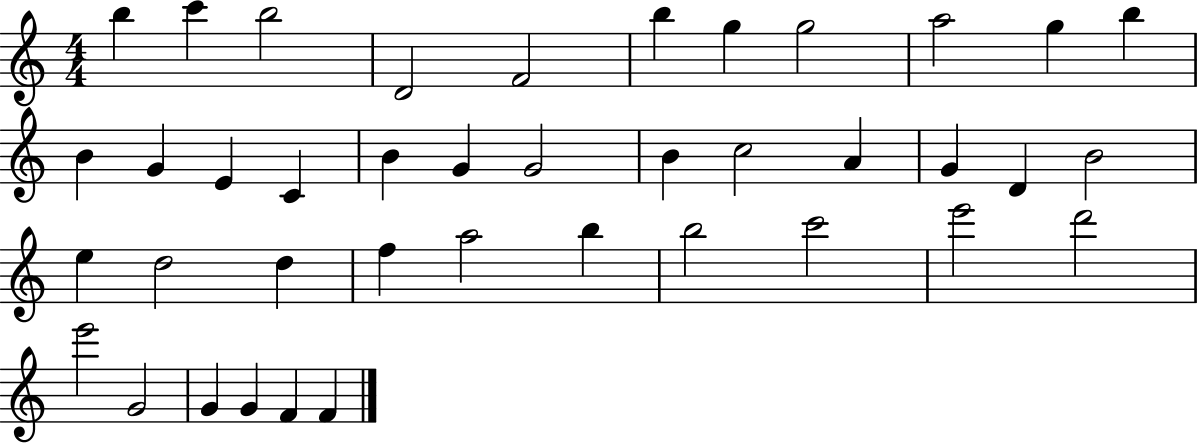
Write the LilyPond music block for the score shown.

{
  \clef treble
  \numericTimeSignature
  \time 4/4
  \key c \major
  b''4 c'''4 b''2 | d'2 f'2 | b''4 g''4 g''2 | a''2 g''4 b''4 | \break b'4 g'4 e'4 c'4 | b'4 g'4 g'2 | b'4 c''2 a'4 | g'4 d'4 b'2 | \break e''4 d''2 d''4 | f''4 a''2 b''4 | b''2 c'''2 | e'''2 d'''2 | \break e'''2 g'2 | g'4 g'4 f'4 f'4 | \bar "|."
}